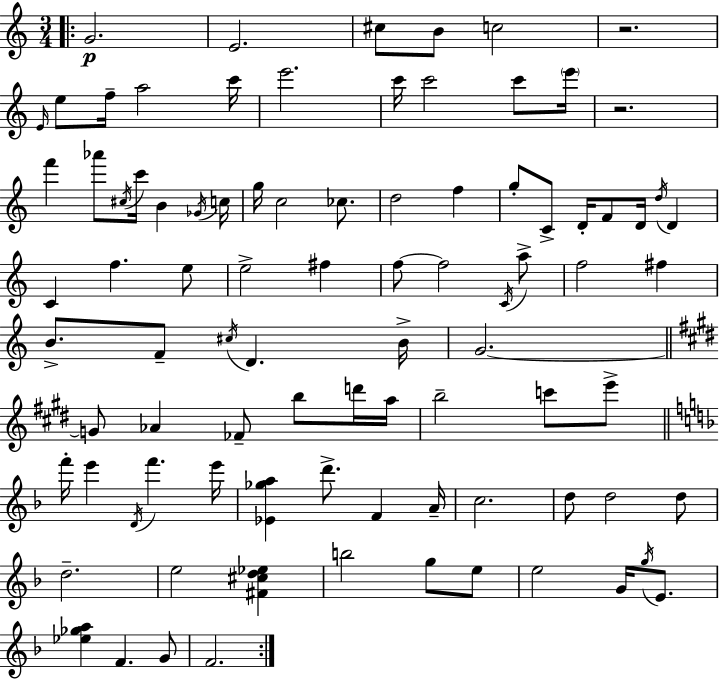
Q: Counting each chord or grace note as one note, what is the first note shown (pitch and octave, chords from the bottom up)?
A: G4